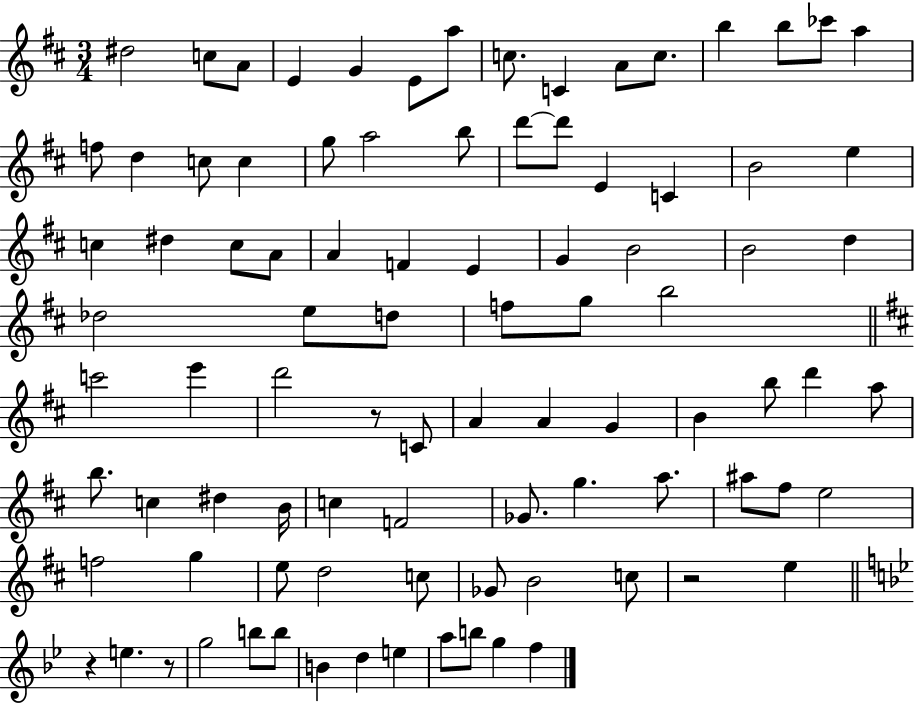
{
  \clef treble
  \numericTimeSignature
  \time 3/4
  \key d \major
  dis''2 c''8 a'8 | e'4 g'4 e'8 a''8 | c''8. c'4 a'8 c''8. | b''4 b''8 ces'''8 a''4 | \break f''8 d''4 c''8 c''4 | g''8 a''2 b''8 | d'''8~ d'''8 e'4 c'4 | b'2 e''4 | \break c''4 dis''4 c''8 a'8 | a'4 f'4 e'4 | g'4 b'2 | b'2 d''4 | \break des''2 e''8 d''8 | f''8 g''8 b''2 | \bar "||" \break \key d \major c'''2 e'''4 | d'''2 r8 c'8 | a'4 a'4 g'4 | b'4 b''8 d'''4 a''8 | \break b''8. c''4 dis''4 b'16 | c''4 f'2 | ges'8. g''4. a''8. | ais''8 fis''8 e''2 | \break f''2 g''4 | e''8 d''2 c''8 | ges'8 b'2 c''8 | r2 e''4 | \break \bar "||" \break \key bes \major r4 e''4. r8 | g''2 b''8 b''8 | b'4 d''4 e''4 | a''8 b''8 g''4 f''4 | \break \bar "|."
}